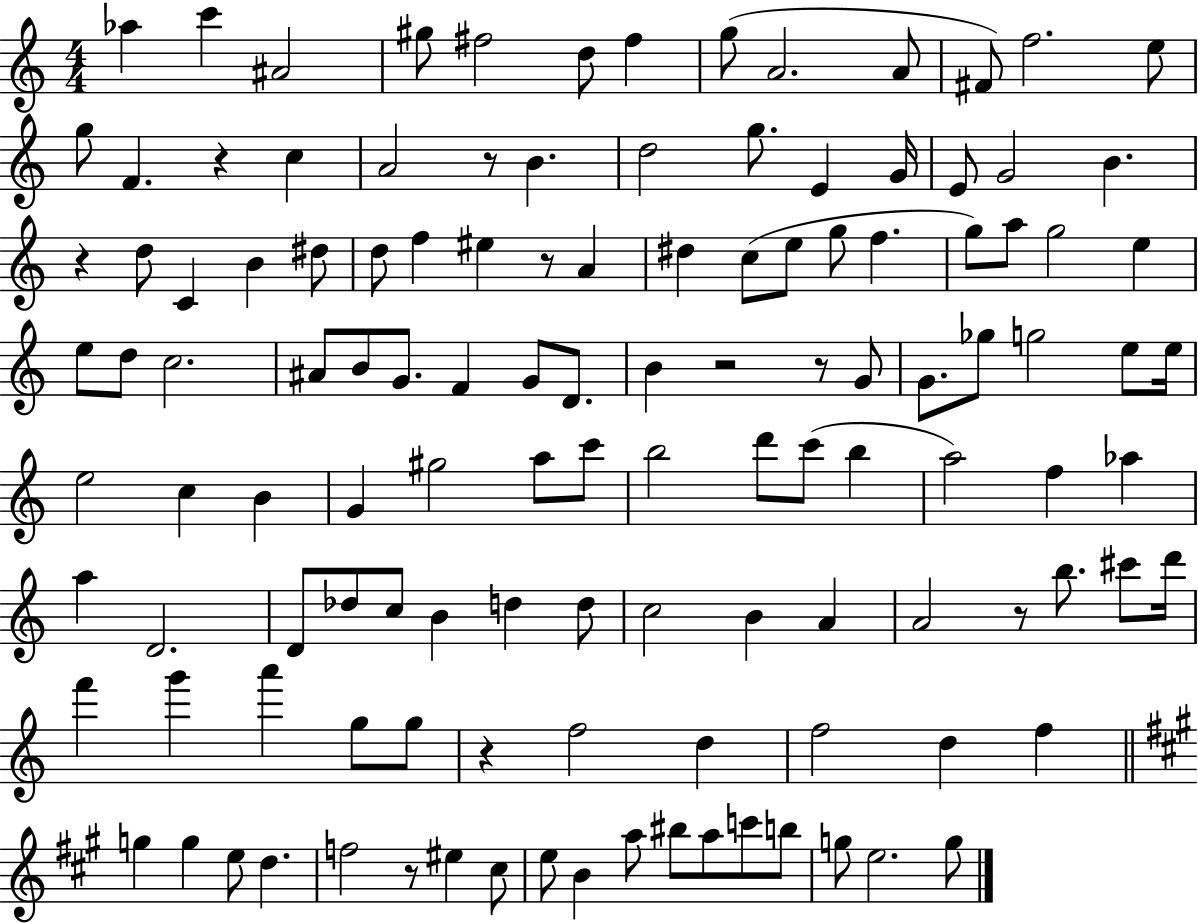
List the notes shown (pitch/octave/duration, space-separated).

Ab5/q C6/q A#4/h G#5/e F#5/h D5/e F#5/q G5/e A4/h. A4/e F#4/e F5/h. E5/e G5/e F4/q. R/q C5/q A4/h R/e B4/q. D5/h G5/e. E4/q G4/s E4/e G4/h B4/q. R/q D5/e C4/q B4/q D#5/e D5/e F5/q E#5/q R/e A4/q D#5/q C5/e E5/e G5/e F5/q. G5/e A5/e G5/h E5/q E5/e D5/e C5/h. A#4/e B4/e G4/e. F4/q G4/e D4/e. B4/q R/h R/e G4/e G4/e. Gb5/e G5/h E5/e E5/s E5/h C5/q B4/q G4/q G#5/h A5/e C6/e B5/h D6/e C6/e B5/q A5/h F5/q Ab5/q A5/q D4/h. D4/e Db5/e C5/e B4/q D5/q D5/e C5/h B4/q A4/q A4/h R/e B5/e. C#6/e D6/s F6/q G6/q A6/q G5/e G5/e R/q F5/h D5/q F5/h D5/q F5/q G5/q G5/q E5/e D5/q. F5/h R/e E#5/q C#5/e E5/e B4/q A5/e B#5/e A5/e C6/e B5/e G5/e E5/h. G5/e